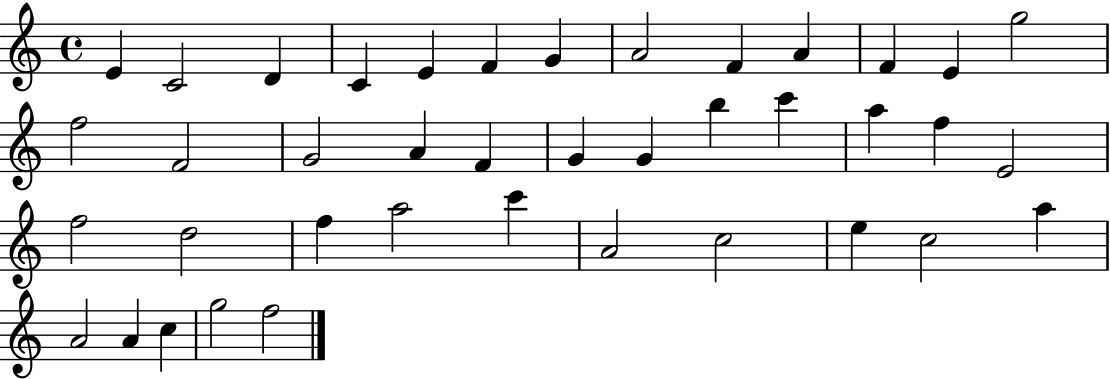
{
  \clef treble
  \time 4/4
  \defaultTimeSignature
  \key c \major
  e'4 c'2 d'4 | c'4 e'4 f'4 g'4 | a'2 f'4 a'4 | f'4 e'4 g''2 | \break f''2 f'2 | g'2 a'4 f'4 | g'4 g'4 b''4 c'''4 | a''4 f''4 e'2 | \break f''2 d''2 | f''4 a''2 c'''4 | a'2 c''2 | e''4 c''2 a''4 | \break a'2 a'4 c''4 | g''2 f''2 | \bar "|."
}